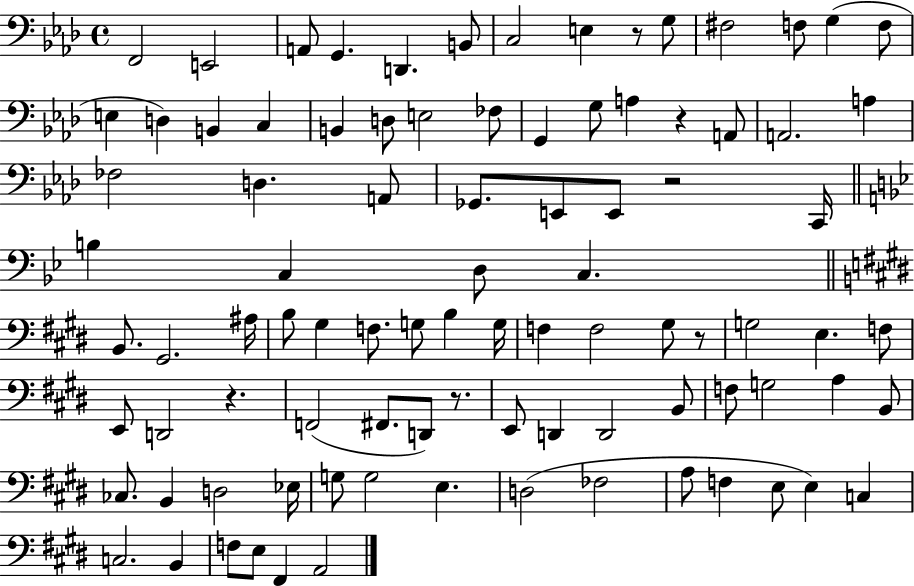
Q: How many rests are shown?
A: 6